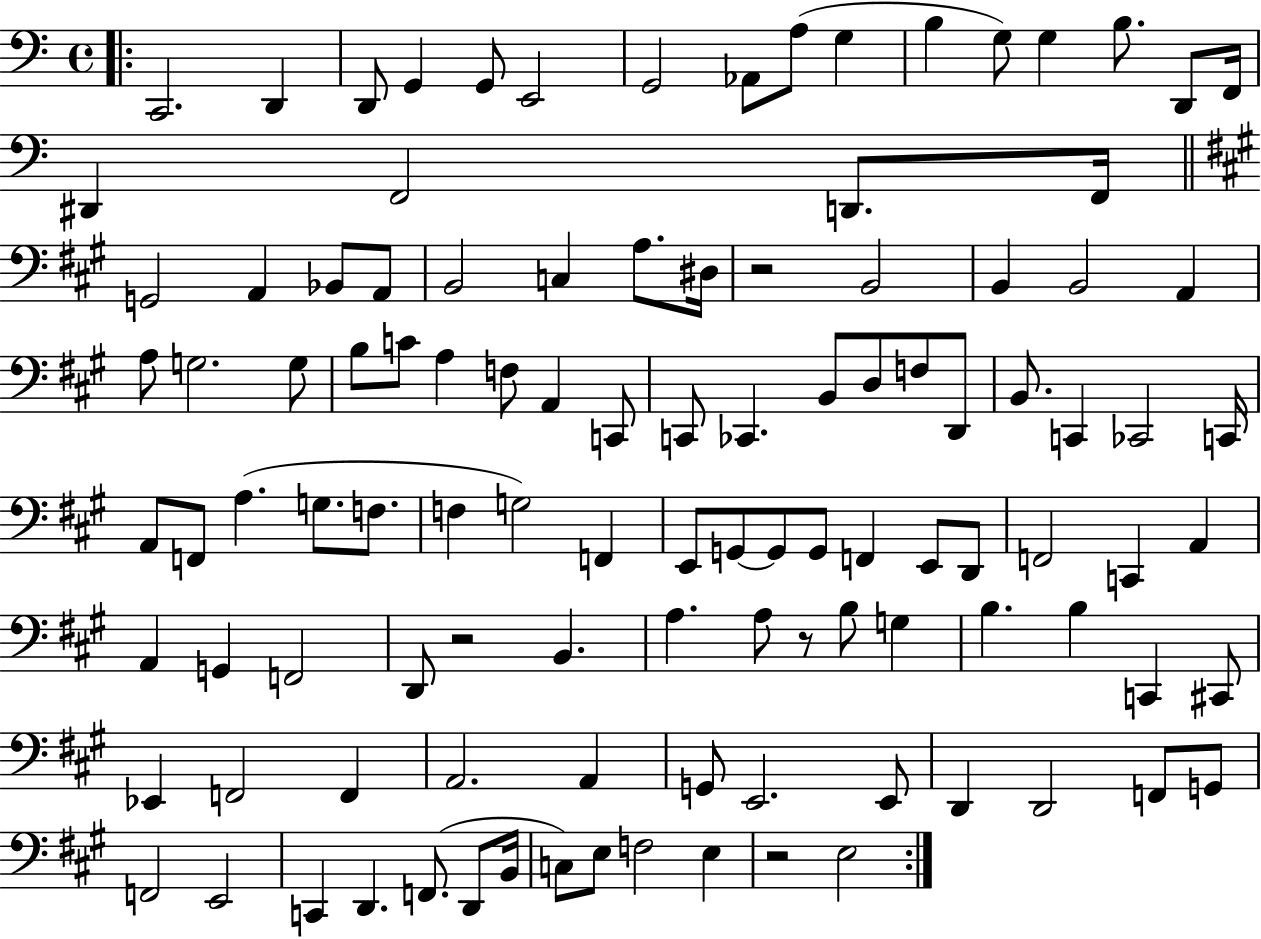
C2/h. D2/q D2/e G2/q G2/e E2/h G2/h Ab2/e A3/e G3/q B3/q G3/e G3/q B3/e. D2/e F2/s D#2/q F2/h D2/e. F2/s G2/h A2/q Bb2/e A2/e B2/h C3/q A3/e. D#3/s R/h B2/h B2/q B2/h A2/q A3/e G3/h. G3/e B3/e C4/e A3/q F3/e A2/q C2/e C2/e Cb2/q. B2/e D3/e F3/e D2/e B2/e. C2/q Cb2/h C2/s A2/e F2/e A3/q. G3/e. F3/e. F3/q G3/h F2/q E2/e G2/e G2/e G2/e F2/q E2/e D2/e F2/h C2/q A2/q A2/q G2/q F2/h D2/e R/h B2/q. A3/q. A3/e R/e B3/e G3/q B3/q. B3/q C2/q C#2/e Eb2/q F2/h F2/q A2/h. A2/q G2/e E2/h. E2/e D2/q D2/h F2/e G2/e F2/h E2/h C2/q D2/q. F2/e. D2/e B2/s C3/e E3/e F3/h E3/q R/h E3/h